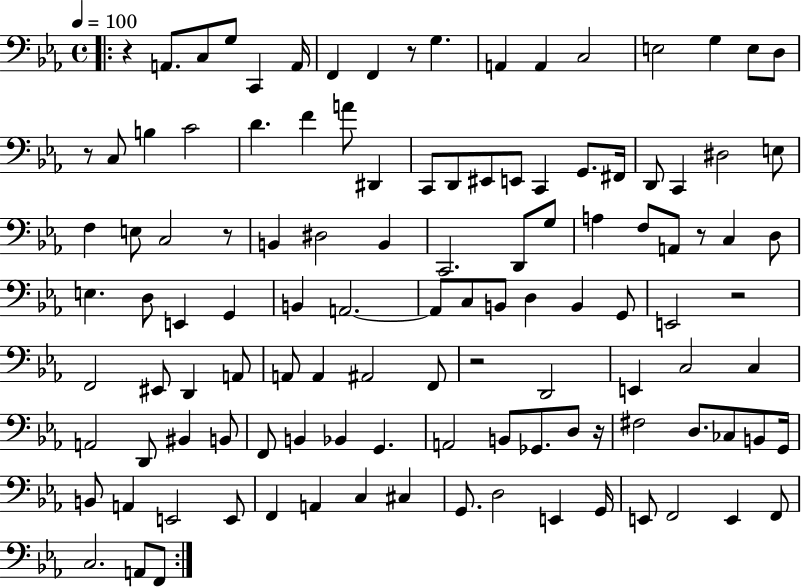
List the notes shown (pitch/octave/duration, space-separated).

R/q A2/e. C3/e G3/e C2/q A2/s F2/q F2/q R/e G3/q. A2/q A2/q C3/h E3/h G3/q E3/e D3/e R/e C3/e B3/q C4/h D4/q. F4/q A4/e D#2/q C2/e D2/e E#2/e E2/e C2/q G2/e. F#2/s D2/e C2/q D#3/h E3/e F3/q E3/e C3/h R/e B2/q D#3/h B2/q C2/h. D2/e G3/e A3/q F3/e A2/e R/e C3/q D3/e E3/q. D3/e E2/q G2/q B2/q A2/h. A2/e C3/e B2/e D3/q B2/q G2/e E2/h R/h F2/h E#2/e D2/q A2/e A2/e A2/q A#2/h F2/e R/h D2/h E2/q C3/h C3/q A2/h D2/e B#2/q B2/e F2/e B2/q Bb2/q G2/q. A2/h B2/e Gb2/e. D3/e R/s F#3/h D3/e. Cb3/e B2/e G2/s B2/e A2/q E2/h E2/e F2/q A2/q C3/q C#3/q G2/e. D3/h E2/q G2/s E2/e F2/h E2/q F2/e C3/h. A2/e F2/e